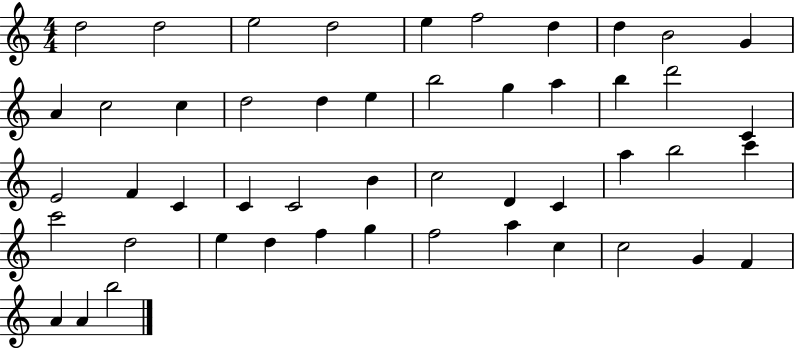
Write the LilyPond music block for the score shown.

{
  \clef treble
  \numericTimeSignature
  \time 4/4
  \key c \major
  d''2 d''2 | e''2 d''2 | e''4 f''2 d''4 | d''4 b'2 g'4 | \break a'4 c''2 c''4 | d''2 d''4 e''4 | b''2 g''4 a''4 | b''4 d'''2 c'4 | \break e'2 f'4 c'4 | c'4 c'2 b'4 | c''2 d'4 c'4 | a''4 b''2 c'''4 | \break c'''2 d''2 | e''4 d''4 f''4 g''4 | f''2 a''4 c''4 | c''2 g'4 f'4 | \break a'4 a'4 b''2 | \bar "|."
}